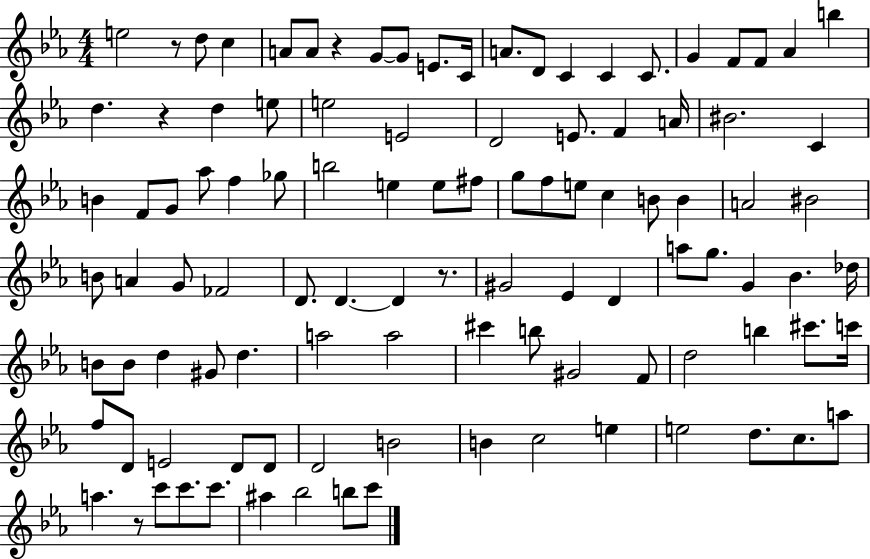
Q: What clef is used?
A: treble